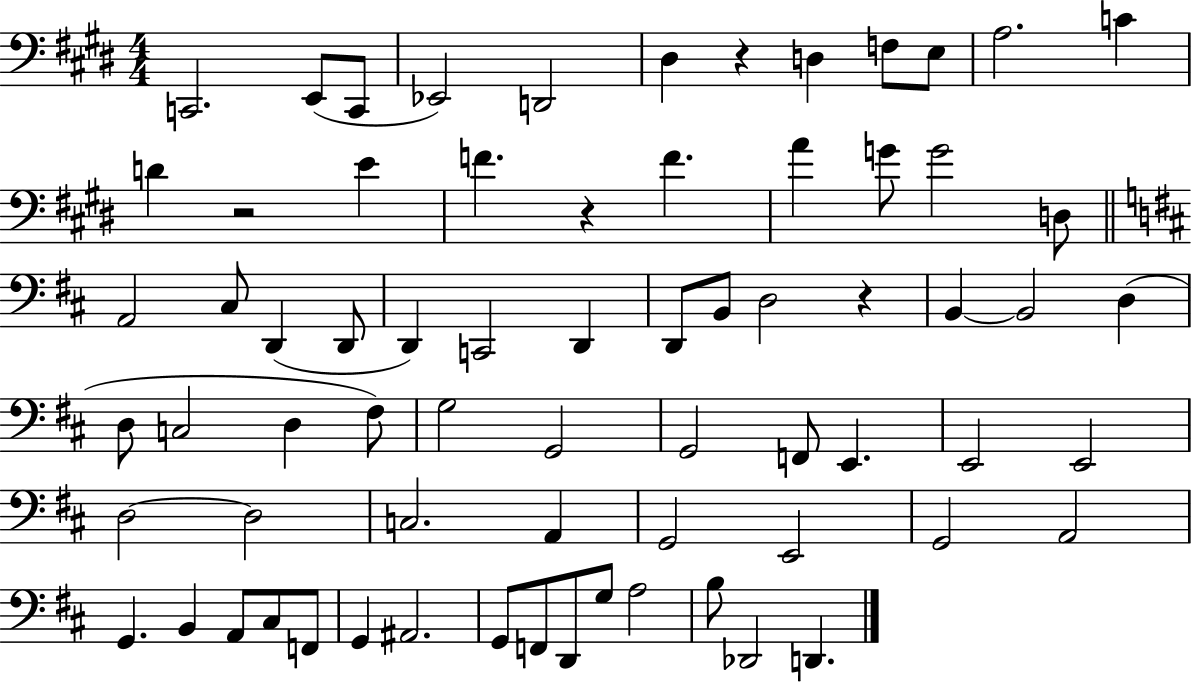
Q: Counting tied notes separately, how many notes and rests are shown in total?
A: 70